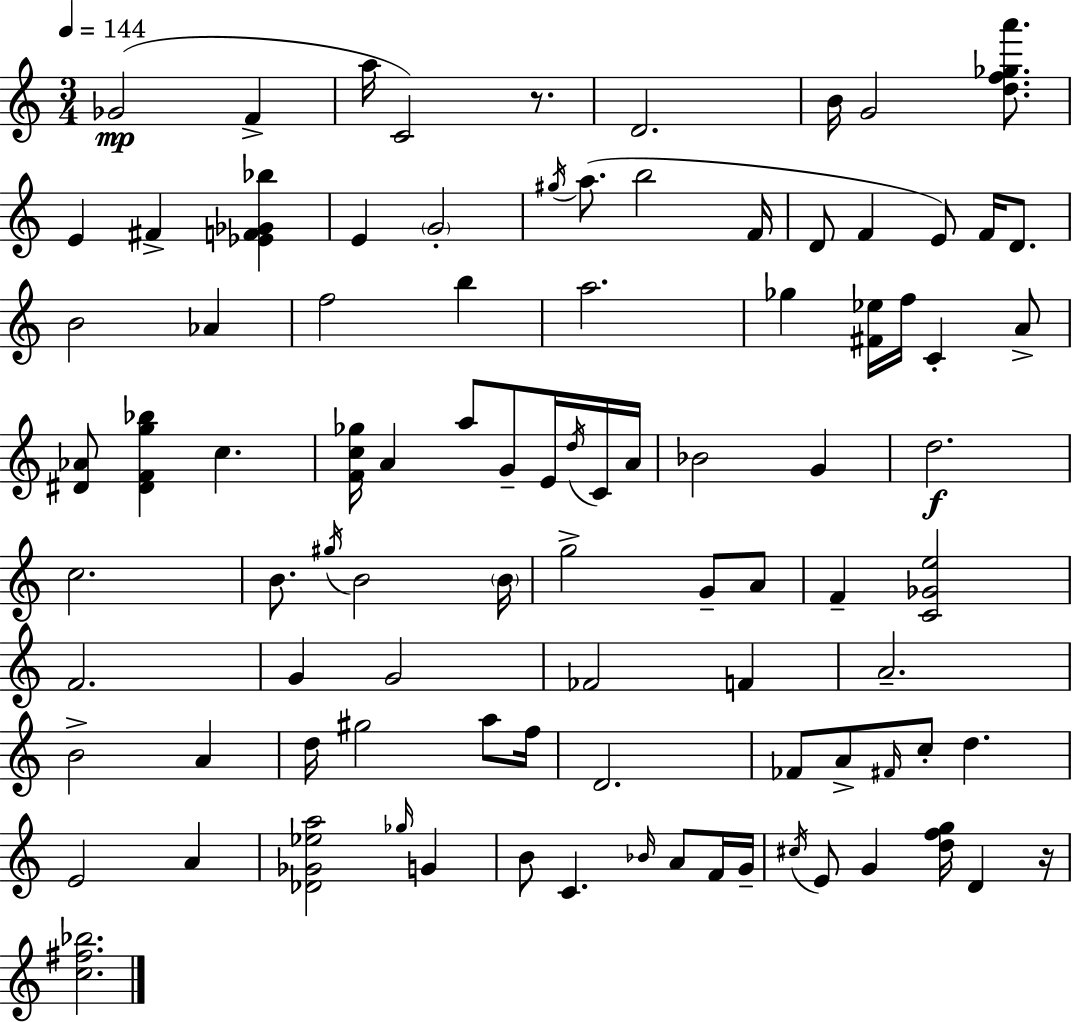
X:1
T:
M:3/4
L:1/8
Q:1/4=144
K:C
(!mp!_G4 !accent!F2 | a/2 C4) z3/2 | D6 | B/2 G4 [df_ga']3/2 |
E2 !accent!^F2 [_E=F_G_b]2 | E2 .G4 | {/^g/2} (a3/2 b4 F/2 | D F2 E) F/2 D3/2 |
B4 _A2 | f4 b2 | a6 | _g2 [^F_e]/2 =f/2 .C2 !accent!A |
[^D_A] [^DFg_b]2 c3 | [Fc_g]/2 A2 a !tenuto!=G E/2 {/d/2} C/2 A/2 | _B4 G2 | !f!d6 |
c6 | B3/2 {/^g/2} B4 B/2 | !accent!g4 !tenuto!G A | !tenuto!F2 [C_Ge]4 |
F6 | G2 G4 | _F4 =F2 | !tenuto!A6 |
!accent!B4 A2 | d/2 ^g4 a f/2 | D6 | _F !accent!A {^F/2} .c d3 |
E4 A2 | [_D_G_ea]4 {_g/2} =G2 | B C3 {_B/2} A F/2 !tenuto!G/2 | {/^c/2} E G2 [dfg]/2 D2 z/2 |
[c^f_b]6 |]